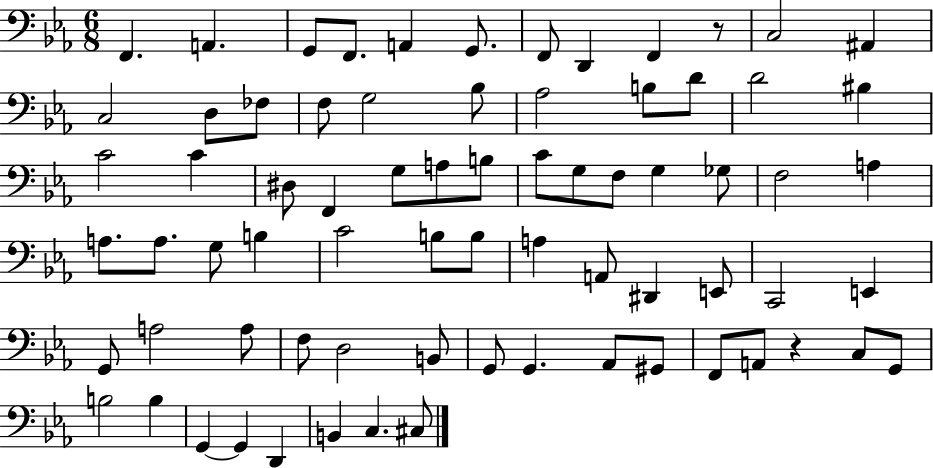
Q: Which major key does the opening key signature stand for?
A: Eb major